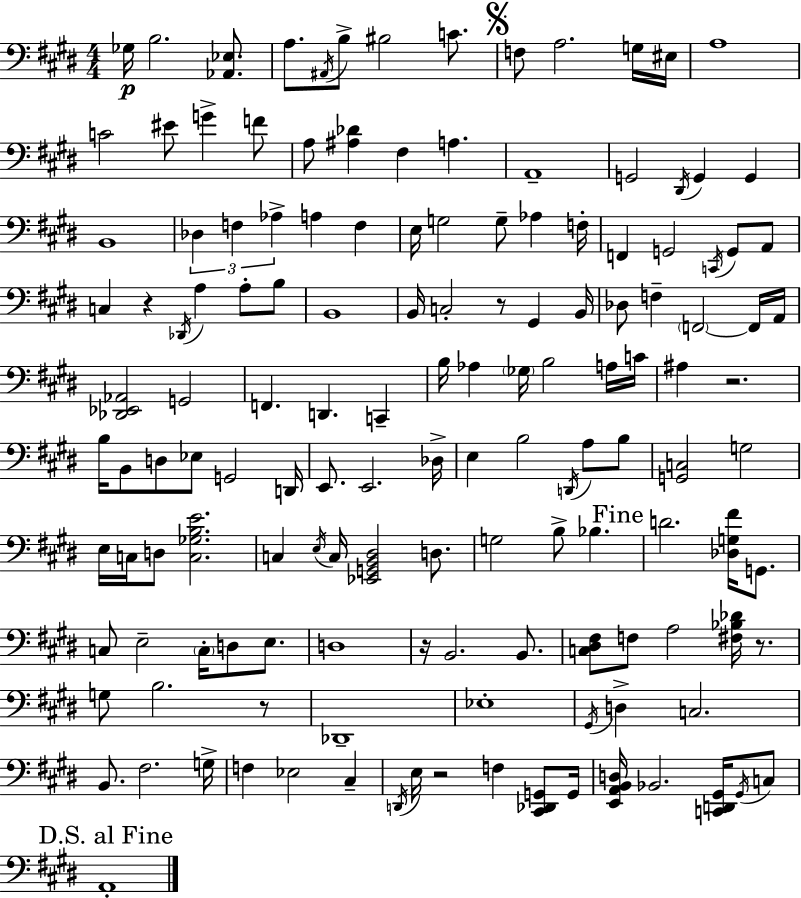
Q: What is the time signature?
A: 4/4